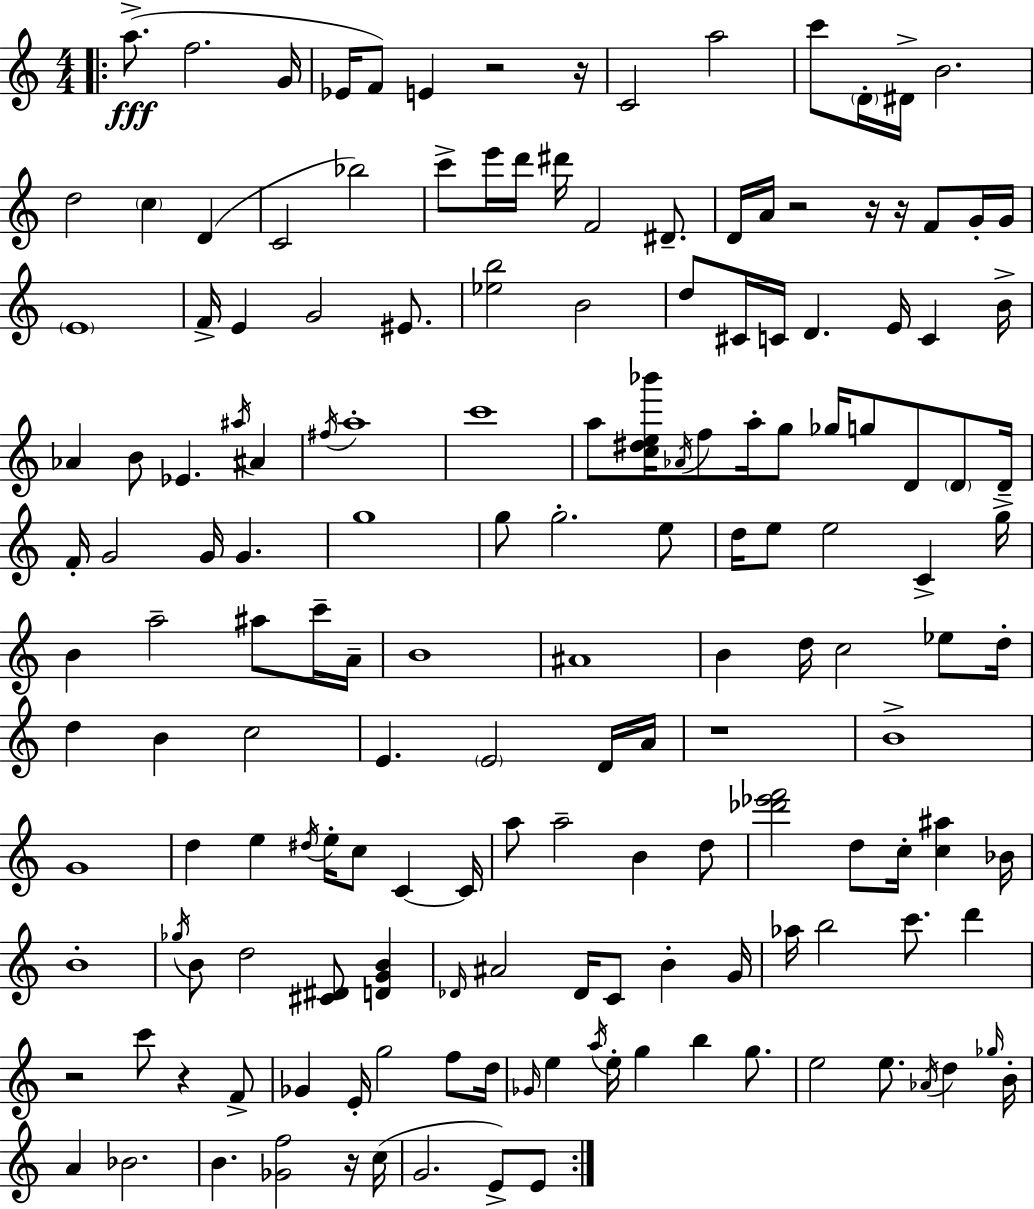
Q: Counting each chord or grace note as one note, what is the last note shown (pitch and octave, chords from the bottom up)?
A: E4